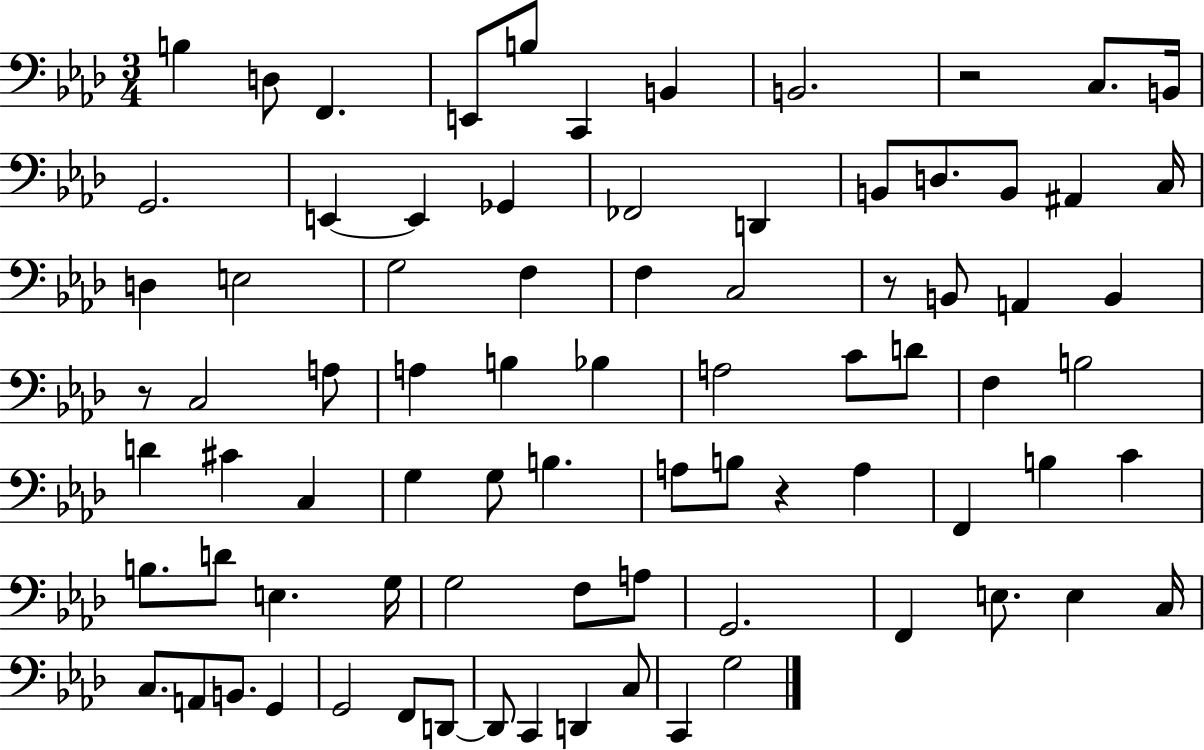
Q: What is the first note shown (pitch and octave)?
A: B3